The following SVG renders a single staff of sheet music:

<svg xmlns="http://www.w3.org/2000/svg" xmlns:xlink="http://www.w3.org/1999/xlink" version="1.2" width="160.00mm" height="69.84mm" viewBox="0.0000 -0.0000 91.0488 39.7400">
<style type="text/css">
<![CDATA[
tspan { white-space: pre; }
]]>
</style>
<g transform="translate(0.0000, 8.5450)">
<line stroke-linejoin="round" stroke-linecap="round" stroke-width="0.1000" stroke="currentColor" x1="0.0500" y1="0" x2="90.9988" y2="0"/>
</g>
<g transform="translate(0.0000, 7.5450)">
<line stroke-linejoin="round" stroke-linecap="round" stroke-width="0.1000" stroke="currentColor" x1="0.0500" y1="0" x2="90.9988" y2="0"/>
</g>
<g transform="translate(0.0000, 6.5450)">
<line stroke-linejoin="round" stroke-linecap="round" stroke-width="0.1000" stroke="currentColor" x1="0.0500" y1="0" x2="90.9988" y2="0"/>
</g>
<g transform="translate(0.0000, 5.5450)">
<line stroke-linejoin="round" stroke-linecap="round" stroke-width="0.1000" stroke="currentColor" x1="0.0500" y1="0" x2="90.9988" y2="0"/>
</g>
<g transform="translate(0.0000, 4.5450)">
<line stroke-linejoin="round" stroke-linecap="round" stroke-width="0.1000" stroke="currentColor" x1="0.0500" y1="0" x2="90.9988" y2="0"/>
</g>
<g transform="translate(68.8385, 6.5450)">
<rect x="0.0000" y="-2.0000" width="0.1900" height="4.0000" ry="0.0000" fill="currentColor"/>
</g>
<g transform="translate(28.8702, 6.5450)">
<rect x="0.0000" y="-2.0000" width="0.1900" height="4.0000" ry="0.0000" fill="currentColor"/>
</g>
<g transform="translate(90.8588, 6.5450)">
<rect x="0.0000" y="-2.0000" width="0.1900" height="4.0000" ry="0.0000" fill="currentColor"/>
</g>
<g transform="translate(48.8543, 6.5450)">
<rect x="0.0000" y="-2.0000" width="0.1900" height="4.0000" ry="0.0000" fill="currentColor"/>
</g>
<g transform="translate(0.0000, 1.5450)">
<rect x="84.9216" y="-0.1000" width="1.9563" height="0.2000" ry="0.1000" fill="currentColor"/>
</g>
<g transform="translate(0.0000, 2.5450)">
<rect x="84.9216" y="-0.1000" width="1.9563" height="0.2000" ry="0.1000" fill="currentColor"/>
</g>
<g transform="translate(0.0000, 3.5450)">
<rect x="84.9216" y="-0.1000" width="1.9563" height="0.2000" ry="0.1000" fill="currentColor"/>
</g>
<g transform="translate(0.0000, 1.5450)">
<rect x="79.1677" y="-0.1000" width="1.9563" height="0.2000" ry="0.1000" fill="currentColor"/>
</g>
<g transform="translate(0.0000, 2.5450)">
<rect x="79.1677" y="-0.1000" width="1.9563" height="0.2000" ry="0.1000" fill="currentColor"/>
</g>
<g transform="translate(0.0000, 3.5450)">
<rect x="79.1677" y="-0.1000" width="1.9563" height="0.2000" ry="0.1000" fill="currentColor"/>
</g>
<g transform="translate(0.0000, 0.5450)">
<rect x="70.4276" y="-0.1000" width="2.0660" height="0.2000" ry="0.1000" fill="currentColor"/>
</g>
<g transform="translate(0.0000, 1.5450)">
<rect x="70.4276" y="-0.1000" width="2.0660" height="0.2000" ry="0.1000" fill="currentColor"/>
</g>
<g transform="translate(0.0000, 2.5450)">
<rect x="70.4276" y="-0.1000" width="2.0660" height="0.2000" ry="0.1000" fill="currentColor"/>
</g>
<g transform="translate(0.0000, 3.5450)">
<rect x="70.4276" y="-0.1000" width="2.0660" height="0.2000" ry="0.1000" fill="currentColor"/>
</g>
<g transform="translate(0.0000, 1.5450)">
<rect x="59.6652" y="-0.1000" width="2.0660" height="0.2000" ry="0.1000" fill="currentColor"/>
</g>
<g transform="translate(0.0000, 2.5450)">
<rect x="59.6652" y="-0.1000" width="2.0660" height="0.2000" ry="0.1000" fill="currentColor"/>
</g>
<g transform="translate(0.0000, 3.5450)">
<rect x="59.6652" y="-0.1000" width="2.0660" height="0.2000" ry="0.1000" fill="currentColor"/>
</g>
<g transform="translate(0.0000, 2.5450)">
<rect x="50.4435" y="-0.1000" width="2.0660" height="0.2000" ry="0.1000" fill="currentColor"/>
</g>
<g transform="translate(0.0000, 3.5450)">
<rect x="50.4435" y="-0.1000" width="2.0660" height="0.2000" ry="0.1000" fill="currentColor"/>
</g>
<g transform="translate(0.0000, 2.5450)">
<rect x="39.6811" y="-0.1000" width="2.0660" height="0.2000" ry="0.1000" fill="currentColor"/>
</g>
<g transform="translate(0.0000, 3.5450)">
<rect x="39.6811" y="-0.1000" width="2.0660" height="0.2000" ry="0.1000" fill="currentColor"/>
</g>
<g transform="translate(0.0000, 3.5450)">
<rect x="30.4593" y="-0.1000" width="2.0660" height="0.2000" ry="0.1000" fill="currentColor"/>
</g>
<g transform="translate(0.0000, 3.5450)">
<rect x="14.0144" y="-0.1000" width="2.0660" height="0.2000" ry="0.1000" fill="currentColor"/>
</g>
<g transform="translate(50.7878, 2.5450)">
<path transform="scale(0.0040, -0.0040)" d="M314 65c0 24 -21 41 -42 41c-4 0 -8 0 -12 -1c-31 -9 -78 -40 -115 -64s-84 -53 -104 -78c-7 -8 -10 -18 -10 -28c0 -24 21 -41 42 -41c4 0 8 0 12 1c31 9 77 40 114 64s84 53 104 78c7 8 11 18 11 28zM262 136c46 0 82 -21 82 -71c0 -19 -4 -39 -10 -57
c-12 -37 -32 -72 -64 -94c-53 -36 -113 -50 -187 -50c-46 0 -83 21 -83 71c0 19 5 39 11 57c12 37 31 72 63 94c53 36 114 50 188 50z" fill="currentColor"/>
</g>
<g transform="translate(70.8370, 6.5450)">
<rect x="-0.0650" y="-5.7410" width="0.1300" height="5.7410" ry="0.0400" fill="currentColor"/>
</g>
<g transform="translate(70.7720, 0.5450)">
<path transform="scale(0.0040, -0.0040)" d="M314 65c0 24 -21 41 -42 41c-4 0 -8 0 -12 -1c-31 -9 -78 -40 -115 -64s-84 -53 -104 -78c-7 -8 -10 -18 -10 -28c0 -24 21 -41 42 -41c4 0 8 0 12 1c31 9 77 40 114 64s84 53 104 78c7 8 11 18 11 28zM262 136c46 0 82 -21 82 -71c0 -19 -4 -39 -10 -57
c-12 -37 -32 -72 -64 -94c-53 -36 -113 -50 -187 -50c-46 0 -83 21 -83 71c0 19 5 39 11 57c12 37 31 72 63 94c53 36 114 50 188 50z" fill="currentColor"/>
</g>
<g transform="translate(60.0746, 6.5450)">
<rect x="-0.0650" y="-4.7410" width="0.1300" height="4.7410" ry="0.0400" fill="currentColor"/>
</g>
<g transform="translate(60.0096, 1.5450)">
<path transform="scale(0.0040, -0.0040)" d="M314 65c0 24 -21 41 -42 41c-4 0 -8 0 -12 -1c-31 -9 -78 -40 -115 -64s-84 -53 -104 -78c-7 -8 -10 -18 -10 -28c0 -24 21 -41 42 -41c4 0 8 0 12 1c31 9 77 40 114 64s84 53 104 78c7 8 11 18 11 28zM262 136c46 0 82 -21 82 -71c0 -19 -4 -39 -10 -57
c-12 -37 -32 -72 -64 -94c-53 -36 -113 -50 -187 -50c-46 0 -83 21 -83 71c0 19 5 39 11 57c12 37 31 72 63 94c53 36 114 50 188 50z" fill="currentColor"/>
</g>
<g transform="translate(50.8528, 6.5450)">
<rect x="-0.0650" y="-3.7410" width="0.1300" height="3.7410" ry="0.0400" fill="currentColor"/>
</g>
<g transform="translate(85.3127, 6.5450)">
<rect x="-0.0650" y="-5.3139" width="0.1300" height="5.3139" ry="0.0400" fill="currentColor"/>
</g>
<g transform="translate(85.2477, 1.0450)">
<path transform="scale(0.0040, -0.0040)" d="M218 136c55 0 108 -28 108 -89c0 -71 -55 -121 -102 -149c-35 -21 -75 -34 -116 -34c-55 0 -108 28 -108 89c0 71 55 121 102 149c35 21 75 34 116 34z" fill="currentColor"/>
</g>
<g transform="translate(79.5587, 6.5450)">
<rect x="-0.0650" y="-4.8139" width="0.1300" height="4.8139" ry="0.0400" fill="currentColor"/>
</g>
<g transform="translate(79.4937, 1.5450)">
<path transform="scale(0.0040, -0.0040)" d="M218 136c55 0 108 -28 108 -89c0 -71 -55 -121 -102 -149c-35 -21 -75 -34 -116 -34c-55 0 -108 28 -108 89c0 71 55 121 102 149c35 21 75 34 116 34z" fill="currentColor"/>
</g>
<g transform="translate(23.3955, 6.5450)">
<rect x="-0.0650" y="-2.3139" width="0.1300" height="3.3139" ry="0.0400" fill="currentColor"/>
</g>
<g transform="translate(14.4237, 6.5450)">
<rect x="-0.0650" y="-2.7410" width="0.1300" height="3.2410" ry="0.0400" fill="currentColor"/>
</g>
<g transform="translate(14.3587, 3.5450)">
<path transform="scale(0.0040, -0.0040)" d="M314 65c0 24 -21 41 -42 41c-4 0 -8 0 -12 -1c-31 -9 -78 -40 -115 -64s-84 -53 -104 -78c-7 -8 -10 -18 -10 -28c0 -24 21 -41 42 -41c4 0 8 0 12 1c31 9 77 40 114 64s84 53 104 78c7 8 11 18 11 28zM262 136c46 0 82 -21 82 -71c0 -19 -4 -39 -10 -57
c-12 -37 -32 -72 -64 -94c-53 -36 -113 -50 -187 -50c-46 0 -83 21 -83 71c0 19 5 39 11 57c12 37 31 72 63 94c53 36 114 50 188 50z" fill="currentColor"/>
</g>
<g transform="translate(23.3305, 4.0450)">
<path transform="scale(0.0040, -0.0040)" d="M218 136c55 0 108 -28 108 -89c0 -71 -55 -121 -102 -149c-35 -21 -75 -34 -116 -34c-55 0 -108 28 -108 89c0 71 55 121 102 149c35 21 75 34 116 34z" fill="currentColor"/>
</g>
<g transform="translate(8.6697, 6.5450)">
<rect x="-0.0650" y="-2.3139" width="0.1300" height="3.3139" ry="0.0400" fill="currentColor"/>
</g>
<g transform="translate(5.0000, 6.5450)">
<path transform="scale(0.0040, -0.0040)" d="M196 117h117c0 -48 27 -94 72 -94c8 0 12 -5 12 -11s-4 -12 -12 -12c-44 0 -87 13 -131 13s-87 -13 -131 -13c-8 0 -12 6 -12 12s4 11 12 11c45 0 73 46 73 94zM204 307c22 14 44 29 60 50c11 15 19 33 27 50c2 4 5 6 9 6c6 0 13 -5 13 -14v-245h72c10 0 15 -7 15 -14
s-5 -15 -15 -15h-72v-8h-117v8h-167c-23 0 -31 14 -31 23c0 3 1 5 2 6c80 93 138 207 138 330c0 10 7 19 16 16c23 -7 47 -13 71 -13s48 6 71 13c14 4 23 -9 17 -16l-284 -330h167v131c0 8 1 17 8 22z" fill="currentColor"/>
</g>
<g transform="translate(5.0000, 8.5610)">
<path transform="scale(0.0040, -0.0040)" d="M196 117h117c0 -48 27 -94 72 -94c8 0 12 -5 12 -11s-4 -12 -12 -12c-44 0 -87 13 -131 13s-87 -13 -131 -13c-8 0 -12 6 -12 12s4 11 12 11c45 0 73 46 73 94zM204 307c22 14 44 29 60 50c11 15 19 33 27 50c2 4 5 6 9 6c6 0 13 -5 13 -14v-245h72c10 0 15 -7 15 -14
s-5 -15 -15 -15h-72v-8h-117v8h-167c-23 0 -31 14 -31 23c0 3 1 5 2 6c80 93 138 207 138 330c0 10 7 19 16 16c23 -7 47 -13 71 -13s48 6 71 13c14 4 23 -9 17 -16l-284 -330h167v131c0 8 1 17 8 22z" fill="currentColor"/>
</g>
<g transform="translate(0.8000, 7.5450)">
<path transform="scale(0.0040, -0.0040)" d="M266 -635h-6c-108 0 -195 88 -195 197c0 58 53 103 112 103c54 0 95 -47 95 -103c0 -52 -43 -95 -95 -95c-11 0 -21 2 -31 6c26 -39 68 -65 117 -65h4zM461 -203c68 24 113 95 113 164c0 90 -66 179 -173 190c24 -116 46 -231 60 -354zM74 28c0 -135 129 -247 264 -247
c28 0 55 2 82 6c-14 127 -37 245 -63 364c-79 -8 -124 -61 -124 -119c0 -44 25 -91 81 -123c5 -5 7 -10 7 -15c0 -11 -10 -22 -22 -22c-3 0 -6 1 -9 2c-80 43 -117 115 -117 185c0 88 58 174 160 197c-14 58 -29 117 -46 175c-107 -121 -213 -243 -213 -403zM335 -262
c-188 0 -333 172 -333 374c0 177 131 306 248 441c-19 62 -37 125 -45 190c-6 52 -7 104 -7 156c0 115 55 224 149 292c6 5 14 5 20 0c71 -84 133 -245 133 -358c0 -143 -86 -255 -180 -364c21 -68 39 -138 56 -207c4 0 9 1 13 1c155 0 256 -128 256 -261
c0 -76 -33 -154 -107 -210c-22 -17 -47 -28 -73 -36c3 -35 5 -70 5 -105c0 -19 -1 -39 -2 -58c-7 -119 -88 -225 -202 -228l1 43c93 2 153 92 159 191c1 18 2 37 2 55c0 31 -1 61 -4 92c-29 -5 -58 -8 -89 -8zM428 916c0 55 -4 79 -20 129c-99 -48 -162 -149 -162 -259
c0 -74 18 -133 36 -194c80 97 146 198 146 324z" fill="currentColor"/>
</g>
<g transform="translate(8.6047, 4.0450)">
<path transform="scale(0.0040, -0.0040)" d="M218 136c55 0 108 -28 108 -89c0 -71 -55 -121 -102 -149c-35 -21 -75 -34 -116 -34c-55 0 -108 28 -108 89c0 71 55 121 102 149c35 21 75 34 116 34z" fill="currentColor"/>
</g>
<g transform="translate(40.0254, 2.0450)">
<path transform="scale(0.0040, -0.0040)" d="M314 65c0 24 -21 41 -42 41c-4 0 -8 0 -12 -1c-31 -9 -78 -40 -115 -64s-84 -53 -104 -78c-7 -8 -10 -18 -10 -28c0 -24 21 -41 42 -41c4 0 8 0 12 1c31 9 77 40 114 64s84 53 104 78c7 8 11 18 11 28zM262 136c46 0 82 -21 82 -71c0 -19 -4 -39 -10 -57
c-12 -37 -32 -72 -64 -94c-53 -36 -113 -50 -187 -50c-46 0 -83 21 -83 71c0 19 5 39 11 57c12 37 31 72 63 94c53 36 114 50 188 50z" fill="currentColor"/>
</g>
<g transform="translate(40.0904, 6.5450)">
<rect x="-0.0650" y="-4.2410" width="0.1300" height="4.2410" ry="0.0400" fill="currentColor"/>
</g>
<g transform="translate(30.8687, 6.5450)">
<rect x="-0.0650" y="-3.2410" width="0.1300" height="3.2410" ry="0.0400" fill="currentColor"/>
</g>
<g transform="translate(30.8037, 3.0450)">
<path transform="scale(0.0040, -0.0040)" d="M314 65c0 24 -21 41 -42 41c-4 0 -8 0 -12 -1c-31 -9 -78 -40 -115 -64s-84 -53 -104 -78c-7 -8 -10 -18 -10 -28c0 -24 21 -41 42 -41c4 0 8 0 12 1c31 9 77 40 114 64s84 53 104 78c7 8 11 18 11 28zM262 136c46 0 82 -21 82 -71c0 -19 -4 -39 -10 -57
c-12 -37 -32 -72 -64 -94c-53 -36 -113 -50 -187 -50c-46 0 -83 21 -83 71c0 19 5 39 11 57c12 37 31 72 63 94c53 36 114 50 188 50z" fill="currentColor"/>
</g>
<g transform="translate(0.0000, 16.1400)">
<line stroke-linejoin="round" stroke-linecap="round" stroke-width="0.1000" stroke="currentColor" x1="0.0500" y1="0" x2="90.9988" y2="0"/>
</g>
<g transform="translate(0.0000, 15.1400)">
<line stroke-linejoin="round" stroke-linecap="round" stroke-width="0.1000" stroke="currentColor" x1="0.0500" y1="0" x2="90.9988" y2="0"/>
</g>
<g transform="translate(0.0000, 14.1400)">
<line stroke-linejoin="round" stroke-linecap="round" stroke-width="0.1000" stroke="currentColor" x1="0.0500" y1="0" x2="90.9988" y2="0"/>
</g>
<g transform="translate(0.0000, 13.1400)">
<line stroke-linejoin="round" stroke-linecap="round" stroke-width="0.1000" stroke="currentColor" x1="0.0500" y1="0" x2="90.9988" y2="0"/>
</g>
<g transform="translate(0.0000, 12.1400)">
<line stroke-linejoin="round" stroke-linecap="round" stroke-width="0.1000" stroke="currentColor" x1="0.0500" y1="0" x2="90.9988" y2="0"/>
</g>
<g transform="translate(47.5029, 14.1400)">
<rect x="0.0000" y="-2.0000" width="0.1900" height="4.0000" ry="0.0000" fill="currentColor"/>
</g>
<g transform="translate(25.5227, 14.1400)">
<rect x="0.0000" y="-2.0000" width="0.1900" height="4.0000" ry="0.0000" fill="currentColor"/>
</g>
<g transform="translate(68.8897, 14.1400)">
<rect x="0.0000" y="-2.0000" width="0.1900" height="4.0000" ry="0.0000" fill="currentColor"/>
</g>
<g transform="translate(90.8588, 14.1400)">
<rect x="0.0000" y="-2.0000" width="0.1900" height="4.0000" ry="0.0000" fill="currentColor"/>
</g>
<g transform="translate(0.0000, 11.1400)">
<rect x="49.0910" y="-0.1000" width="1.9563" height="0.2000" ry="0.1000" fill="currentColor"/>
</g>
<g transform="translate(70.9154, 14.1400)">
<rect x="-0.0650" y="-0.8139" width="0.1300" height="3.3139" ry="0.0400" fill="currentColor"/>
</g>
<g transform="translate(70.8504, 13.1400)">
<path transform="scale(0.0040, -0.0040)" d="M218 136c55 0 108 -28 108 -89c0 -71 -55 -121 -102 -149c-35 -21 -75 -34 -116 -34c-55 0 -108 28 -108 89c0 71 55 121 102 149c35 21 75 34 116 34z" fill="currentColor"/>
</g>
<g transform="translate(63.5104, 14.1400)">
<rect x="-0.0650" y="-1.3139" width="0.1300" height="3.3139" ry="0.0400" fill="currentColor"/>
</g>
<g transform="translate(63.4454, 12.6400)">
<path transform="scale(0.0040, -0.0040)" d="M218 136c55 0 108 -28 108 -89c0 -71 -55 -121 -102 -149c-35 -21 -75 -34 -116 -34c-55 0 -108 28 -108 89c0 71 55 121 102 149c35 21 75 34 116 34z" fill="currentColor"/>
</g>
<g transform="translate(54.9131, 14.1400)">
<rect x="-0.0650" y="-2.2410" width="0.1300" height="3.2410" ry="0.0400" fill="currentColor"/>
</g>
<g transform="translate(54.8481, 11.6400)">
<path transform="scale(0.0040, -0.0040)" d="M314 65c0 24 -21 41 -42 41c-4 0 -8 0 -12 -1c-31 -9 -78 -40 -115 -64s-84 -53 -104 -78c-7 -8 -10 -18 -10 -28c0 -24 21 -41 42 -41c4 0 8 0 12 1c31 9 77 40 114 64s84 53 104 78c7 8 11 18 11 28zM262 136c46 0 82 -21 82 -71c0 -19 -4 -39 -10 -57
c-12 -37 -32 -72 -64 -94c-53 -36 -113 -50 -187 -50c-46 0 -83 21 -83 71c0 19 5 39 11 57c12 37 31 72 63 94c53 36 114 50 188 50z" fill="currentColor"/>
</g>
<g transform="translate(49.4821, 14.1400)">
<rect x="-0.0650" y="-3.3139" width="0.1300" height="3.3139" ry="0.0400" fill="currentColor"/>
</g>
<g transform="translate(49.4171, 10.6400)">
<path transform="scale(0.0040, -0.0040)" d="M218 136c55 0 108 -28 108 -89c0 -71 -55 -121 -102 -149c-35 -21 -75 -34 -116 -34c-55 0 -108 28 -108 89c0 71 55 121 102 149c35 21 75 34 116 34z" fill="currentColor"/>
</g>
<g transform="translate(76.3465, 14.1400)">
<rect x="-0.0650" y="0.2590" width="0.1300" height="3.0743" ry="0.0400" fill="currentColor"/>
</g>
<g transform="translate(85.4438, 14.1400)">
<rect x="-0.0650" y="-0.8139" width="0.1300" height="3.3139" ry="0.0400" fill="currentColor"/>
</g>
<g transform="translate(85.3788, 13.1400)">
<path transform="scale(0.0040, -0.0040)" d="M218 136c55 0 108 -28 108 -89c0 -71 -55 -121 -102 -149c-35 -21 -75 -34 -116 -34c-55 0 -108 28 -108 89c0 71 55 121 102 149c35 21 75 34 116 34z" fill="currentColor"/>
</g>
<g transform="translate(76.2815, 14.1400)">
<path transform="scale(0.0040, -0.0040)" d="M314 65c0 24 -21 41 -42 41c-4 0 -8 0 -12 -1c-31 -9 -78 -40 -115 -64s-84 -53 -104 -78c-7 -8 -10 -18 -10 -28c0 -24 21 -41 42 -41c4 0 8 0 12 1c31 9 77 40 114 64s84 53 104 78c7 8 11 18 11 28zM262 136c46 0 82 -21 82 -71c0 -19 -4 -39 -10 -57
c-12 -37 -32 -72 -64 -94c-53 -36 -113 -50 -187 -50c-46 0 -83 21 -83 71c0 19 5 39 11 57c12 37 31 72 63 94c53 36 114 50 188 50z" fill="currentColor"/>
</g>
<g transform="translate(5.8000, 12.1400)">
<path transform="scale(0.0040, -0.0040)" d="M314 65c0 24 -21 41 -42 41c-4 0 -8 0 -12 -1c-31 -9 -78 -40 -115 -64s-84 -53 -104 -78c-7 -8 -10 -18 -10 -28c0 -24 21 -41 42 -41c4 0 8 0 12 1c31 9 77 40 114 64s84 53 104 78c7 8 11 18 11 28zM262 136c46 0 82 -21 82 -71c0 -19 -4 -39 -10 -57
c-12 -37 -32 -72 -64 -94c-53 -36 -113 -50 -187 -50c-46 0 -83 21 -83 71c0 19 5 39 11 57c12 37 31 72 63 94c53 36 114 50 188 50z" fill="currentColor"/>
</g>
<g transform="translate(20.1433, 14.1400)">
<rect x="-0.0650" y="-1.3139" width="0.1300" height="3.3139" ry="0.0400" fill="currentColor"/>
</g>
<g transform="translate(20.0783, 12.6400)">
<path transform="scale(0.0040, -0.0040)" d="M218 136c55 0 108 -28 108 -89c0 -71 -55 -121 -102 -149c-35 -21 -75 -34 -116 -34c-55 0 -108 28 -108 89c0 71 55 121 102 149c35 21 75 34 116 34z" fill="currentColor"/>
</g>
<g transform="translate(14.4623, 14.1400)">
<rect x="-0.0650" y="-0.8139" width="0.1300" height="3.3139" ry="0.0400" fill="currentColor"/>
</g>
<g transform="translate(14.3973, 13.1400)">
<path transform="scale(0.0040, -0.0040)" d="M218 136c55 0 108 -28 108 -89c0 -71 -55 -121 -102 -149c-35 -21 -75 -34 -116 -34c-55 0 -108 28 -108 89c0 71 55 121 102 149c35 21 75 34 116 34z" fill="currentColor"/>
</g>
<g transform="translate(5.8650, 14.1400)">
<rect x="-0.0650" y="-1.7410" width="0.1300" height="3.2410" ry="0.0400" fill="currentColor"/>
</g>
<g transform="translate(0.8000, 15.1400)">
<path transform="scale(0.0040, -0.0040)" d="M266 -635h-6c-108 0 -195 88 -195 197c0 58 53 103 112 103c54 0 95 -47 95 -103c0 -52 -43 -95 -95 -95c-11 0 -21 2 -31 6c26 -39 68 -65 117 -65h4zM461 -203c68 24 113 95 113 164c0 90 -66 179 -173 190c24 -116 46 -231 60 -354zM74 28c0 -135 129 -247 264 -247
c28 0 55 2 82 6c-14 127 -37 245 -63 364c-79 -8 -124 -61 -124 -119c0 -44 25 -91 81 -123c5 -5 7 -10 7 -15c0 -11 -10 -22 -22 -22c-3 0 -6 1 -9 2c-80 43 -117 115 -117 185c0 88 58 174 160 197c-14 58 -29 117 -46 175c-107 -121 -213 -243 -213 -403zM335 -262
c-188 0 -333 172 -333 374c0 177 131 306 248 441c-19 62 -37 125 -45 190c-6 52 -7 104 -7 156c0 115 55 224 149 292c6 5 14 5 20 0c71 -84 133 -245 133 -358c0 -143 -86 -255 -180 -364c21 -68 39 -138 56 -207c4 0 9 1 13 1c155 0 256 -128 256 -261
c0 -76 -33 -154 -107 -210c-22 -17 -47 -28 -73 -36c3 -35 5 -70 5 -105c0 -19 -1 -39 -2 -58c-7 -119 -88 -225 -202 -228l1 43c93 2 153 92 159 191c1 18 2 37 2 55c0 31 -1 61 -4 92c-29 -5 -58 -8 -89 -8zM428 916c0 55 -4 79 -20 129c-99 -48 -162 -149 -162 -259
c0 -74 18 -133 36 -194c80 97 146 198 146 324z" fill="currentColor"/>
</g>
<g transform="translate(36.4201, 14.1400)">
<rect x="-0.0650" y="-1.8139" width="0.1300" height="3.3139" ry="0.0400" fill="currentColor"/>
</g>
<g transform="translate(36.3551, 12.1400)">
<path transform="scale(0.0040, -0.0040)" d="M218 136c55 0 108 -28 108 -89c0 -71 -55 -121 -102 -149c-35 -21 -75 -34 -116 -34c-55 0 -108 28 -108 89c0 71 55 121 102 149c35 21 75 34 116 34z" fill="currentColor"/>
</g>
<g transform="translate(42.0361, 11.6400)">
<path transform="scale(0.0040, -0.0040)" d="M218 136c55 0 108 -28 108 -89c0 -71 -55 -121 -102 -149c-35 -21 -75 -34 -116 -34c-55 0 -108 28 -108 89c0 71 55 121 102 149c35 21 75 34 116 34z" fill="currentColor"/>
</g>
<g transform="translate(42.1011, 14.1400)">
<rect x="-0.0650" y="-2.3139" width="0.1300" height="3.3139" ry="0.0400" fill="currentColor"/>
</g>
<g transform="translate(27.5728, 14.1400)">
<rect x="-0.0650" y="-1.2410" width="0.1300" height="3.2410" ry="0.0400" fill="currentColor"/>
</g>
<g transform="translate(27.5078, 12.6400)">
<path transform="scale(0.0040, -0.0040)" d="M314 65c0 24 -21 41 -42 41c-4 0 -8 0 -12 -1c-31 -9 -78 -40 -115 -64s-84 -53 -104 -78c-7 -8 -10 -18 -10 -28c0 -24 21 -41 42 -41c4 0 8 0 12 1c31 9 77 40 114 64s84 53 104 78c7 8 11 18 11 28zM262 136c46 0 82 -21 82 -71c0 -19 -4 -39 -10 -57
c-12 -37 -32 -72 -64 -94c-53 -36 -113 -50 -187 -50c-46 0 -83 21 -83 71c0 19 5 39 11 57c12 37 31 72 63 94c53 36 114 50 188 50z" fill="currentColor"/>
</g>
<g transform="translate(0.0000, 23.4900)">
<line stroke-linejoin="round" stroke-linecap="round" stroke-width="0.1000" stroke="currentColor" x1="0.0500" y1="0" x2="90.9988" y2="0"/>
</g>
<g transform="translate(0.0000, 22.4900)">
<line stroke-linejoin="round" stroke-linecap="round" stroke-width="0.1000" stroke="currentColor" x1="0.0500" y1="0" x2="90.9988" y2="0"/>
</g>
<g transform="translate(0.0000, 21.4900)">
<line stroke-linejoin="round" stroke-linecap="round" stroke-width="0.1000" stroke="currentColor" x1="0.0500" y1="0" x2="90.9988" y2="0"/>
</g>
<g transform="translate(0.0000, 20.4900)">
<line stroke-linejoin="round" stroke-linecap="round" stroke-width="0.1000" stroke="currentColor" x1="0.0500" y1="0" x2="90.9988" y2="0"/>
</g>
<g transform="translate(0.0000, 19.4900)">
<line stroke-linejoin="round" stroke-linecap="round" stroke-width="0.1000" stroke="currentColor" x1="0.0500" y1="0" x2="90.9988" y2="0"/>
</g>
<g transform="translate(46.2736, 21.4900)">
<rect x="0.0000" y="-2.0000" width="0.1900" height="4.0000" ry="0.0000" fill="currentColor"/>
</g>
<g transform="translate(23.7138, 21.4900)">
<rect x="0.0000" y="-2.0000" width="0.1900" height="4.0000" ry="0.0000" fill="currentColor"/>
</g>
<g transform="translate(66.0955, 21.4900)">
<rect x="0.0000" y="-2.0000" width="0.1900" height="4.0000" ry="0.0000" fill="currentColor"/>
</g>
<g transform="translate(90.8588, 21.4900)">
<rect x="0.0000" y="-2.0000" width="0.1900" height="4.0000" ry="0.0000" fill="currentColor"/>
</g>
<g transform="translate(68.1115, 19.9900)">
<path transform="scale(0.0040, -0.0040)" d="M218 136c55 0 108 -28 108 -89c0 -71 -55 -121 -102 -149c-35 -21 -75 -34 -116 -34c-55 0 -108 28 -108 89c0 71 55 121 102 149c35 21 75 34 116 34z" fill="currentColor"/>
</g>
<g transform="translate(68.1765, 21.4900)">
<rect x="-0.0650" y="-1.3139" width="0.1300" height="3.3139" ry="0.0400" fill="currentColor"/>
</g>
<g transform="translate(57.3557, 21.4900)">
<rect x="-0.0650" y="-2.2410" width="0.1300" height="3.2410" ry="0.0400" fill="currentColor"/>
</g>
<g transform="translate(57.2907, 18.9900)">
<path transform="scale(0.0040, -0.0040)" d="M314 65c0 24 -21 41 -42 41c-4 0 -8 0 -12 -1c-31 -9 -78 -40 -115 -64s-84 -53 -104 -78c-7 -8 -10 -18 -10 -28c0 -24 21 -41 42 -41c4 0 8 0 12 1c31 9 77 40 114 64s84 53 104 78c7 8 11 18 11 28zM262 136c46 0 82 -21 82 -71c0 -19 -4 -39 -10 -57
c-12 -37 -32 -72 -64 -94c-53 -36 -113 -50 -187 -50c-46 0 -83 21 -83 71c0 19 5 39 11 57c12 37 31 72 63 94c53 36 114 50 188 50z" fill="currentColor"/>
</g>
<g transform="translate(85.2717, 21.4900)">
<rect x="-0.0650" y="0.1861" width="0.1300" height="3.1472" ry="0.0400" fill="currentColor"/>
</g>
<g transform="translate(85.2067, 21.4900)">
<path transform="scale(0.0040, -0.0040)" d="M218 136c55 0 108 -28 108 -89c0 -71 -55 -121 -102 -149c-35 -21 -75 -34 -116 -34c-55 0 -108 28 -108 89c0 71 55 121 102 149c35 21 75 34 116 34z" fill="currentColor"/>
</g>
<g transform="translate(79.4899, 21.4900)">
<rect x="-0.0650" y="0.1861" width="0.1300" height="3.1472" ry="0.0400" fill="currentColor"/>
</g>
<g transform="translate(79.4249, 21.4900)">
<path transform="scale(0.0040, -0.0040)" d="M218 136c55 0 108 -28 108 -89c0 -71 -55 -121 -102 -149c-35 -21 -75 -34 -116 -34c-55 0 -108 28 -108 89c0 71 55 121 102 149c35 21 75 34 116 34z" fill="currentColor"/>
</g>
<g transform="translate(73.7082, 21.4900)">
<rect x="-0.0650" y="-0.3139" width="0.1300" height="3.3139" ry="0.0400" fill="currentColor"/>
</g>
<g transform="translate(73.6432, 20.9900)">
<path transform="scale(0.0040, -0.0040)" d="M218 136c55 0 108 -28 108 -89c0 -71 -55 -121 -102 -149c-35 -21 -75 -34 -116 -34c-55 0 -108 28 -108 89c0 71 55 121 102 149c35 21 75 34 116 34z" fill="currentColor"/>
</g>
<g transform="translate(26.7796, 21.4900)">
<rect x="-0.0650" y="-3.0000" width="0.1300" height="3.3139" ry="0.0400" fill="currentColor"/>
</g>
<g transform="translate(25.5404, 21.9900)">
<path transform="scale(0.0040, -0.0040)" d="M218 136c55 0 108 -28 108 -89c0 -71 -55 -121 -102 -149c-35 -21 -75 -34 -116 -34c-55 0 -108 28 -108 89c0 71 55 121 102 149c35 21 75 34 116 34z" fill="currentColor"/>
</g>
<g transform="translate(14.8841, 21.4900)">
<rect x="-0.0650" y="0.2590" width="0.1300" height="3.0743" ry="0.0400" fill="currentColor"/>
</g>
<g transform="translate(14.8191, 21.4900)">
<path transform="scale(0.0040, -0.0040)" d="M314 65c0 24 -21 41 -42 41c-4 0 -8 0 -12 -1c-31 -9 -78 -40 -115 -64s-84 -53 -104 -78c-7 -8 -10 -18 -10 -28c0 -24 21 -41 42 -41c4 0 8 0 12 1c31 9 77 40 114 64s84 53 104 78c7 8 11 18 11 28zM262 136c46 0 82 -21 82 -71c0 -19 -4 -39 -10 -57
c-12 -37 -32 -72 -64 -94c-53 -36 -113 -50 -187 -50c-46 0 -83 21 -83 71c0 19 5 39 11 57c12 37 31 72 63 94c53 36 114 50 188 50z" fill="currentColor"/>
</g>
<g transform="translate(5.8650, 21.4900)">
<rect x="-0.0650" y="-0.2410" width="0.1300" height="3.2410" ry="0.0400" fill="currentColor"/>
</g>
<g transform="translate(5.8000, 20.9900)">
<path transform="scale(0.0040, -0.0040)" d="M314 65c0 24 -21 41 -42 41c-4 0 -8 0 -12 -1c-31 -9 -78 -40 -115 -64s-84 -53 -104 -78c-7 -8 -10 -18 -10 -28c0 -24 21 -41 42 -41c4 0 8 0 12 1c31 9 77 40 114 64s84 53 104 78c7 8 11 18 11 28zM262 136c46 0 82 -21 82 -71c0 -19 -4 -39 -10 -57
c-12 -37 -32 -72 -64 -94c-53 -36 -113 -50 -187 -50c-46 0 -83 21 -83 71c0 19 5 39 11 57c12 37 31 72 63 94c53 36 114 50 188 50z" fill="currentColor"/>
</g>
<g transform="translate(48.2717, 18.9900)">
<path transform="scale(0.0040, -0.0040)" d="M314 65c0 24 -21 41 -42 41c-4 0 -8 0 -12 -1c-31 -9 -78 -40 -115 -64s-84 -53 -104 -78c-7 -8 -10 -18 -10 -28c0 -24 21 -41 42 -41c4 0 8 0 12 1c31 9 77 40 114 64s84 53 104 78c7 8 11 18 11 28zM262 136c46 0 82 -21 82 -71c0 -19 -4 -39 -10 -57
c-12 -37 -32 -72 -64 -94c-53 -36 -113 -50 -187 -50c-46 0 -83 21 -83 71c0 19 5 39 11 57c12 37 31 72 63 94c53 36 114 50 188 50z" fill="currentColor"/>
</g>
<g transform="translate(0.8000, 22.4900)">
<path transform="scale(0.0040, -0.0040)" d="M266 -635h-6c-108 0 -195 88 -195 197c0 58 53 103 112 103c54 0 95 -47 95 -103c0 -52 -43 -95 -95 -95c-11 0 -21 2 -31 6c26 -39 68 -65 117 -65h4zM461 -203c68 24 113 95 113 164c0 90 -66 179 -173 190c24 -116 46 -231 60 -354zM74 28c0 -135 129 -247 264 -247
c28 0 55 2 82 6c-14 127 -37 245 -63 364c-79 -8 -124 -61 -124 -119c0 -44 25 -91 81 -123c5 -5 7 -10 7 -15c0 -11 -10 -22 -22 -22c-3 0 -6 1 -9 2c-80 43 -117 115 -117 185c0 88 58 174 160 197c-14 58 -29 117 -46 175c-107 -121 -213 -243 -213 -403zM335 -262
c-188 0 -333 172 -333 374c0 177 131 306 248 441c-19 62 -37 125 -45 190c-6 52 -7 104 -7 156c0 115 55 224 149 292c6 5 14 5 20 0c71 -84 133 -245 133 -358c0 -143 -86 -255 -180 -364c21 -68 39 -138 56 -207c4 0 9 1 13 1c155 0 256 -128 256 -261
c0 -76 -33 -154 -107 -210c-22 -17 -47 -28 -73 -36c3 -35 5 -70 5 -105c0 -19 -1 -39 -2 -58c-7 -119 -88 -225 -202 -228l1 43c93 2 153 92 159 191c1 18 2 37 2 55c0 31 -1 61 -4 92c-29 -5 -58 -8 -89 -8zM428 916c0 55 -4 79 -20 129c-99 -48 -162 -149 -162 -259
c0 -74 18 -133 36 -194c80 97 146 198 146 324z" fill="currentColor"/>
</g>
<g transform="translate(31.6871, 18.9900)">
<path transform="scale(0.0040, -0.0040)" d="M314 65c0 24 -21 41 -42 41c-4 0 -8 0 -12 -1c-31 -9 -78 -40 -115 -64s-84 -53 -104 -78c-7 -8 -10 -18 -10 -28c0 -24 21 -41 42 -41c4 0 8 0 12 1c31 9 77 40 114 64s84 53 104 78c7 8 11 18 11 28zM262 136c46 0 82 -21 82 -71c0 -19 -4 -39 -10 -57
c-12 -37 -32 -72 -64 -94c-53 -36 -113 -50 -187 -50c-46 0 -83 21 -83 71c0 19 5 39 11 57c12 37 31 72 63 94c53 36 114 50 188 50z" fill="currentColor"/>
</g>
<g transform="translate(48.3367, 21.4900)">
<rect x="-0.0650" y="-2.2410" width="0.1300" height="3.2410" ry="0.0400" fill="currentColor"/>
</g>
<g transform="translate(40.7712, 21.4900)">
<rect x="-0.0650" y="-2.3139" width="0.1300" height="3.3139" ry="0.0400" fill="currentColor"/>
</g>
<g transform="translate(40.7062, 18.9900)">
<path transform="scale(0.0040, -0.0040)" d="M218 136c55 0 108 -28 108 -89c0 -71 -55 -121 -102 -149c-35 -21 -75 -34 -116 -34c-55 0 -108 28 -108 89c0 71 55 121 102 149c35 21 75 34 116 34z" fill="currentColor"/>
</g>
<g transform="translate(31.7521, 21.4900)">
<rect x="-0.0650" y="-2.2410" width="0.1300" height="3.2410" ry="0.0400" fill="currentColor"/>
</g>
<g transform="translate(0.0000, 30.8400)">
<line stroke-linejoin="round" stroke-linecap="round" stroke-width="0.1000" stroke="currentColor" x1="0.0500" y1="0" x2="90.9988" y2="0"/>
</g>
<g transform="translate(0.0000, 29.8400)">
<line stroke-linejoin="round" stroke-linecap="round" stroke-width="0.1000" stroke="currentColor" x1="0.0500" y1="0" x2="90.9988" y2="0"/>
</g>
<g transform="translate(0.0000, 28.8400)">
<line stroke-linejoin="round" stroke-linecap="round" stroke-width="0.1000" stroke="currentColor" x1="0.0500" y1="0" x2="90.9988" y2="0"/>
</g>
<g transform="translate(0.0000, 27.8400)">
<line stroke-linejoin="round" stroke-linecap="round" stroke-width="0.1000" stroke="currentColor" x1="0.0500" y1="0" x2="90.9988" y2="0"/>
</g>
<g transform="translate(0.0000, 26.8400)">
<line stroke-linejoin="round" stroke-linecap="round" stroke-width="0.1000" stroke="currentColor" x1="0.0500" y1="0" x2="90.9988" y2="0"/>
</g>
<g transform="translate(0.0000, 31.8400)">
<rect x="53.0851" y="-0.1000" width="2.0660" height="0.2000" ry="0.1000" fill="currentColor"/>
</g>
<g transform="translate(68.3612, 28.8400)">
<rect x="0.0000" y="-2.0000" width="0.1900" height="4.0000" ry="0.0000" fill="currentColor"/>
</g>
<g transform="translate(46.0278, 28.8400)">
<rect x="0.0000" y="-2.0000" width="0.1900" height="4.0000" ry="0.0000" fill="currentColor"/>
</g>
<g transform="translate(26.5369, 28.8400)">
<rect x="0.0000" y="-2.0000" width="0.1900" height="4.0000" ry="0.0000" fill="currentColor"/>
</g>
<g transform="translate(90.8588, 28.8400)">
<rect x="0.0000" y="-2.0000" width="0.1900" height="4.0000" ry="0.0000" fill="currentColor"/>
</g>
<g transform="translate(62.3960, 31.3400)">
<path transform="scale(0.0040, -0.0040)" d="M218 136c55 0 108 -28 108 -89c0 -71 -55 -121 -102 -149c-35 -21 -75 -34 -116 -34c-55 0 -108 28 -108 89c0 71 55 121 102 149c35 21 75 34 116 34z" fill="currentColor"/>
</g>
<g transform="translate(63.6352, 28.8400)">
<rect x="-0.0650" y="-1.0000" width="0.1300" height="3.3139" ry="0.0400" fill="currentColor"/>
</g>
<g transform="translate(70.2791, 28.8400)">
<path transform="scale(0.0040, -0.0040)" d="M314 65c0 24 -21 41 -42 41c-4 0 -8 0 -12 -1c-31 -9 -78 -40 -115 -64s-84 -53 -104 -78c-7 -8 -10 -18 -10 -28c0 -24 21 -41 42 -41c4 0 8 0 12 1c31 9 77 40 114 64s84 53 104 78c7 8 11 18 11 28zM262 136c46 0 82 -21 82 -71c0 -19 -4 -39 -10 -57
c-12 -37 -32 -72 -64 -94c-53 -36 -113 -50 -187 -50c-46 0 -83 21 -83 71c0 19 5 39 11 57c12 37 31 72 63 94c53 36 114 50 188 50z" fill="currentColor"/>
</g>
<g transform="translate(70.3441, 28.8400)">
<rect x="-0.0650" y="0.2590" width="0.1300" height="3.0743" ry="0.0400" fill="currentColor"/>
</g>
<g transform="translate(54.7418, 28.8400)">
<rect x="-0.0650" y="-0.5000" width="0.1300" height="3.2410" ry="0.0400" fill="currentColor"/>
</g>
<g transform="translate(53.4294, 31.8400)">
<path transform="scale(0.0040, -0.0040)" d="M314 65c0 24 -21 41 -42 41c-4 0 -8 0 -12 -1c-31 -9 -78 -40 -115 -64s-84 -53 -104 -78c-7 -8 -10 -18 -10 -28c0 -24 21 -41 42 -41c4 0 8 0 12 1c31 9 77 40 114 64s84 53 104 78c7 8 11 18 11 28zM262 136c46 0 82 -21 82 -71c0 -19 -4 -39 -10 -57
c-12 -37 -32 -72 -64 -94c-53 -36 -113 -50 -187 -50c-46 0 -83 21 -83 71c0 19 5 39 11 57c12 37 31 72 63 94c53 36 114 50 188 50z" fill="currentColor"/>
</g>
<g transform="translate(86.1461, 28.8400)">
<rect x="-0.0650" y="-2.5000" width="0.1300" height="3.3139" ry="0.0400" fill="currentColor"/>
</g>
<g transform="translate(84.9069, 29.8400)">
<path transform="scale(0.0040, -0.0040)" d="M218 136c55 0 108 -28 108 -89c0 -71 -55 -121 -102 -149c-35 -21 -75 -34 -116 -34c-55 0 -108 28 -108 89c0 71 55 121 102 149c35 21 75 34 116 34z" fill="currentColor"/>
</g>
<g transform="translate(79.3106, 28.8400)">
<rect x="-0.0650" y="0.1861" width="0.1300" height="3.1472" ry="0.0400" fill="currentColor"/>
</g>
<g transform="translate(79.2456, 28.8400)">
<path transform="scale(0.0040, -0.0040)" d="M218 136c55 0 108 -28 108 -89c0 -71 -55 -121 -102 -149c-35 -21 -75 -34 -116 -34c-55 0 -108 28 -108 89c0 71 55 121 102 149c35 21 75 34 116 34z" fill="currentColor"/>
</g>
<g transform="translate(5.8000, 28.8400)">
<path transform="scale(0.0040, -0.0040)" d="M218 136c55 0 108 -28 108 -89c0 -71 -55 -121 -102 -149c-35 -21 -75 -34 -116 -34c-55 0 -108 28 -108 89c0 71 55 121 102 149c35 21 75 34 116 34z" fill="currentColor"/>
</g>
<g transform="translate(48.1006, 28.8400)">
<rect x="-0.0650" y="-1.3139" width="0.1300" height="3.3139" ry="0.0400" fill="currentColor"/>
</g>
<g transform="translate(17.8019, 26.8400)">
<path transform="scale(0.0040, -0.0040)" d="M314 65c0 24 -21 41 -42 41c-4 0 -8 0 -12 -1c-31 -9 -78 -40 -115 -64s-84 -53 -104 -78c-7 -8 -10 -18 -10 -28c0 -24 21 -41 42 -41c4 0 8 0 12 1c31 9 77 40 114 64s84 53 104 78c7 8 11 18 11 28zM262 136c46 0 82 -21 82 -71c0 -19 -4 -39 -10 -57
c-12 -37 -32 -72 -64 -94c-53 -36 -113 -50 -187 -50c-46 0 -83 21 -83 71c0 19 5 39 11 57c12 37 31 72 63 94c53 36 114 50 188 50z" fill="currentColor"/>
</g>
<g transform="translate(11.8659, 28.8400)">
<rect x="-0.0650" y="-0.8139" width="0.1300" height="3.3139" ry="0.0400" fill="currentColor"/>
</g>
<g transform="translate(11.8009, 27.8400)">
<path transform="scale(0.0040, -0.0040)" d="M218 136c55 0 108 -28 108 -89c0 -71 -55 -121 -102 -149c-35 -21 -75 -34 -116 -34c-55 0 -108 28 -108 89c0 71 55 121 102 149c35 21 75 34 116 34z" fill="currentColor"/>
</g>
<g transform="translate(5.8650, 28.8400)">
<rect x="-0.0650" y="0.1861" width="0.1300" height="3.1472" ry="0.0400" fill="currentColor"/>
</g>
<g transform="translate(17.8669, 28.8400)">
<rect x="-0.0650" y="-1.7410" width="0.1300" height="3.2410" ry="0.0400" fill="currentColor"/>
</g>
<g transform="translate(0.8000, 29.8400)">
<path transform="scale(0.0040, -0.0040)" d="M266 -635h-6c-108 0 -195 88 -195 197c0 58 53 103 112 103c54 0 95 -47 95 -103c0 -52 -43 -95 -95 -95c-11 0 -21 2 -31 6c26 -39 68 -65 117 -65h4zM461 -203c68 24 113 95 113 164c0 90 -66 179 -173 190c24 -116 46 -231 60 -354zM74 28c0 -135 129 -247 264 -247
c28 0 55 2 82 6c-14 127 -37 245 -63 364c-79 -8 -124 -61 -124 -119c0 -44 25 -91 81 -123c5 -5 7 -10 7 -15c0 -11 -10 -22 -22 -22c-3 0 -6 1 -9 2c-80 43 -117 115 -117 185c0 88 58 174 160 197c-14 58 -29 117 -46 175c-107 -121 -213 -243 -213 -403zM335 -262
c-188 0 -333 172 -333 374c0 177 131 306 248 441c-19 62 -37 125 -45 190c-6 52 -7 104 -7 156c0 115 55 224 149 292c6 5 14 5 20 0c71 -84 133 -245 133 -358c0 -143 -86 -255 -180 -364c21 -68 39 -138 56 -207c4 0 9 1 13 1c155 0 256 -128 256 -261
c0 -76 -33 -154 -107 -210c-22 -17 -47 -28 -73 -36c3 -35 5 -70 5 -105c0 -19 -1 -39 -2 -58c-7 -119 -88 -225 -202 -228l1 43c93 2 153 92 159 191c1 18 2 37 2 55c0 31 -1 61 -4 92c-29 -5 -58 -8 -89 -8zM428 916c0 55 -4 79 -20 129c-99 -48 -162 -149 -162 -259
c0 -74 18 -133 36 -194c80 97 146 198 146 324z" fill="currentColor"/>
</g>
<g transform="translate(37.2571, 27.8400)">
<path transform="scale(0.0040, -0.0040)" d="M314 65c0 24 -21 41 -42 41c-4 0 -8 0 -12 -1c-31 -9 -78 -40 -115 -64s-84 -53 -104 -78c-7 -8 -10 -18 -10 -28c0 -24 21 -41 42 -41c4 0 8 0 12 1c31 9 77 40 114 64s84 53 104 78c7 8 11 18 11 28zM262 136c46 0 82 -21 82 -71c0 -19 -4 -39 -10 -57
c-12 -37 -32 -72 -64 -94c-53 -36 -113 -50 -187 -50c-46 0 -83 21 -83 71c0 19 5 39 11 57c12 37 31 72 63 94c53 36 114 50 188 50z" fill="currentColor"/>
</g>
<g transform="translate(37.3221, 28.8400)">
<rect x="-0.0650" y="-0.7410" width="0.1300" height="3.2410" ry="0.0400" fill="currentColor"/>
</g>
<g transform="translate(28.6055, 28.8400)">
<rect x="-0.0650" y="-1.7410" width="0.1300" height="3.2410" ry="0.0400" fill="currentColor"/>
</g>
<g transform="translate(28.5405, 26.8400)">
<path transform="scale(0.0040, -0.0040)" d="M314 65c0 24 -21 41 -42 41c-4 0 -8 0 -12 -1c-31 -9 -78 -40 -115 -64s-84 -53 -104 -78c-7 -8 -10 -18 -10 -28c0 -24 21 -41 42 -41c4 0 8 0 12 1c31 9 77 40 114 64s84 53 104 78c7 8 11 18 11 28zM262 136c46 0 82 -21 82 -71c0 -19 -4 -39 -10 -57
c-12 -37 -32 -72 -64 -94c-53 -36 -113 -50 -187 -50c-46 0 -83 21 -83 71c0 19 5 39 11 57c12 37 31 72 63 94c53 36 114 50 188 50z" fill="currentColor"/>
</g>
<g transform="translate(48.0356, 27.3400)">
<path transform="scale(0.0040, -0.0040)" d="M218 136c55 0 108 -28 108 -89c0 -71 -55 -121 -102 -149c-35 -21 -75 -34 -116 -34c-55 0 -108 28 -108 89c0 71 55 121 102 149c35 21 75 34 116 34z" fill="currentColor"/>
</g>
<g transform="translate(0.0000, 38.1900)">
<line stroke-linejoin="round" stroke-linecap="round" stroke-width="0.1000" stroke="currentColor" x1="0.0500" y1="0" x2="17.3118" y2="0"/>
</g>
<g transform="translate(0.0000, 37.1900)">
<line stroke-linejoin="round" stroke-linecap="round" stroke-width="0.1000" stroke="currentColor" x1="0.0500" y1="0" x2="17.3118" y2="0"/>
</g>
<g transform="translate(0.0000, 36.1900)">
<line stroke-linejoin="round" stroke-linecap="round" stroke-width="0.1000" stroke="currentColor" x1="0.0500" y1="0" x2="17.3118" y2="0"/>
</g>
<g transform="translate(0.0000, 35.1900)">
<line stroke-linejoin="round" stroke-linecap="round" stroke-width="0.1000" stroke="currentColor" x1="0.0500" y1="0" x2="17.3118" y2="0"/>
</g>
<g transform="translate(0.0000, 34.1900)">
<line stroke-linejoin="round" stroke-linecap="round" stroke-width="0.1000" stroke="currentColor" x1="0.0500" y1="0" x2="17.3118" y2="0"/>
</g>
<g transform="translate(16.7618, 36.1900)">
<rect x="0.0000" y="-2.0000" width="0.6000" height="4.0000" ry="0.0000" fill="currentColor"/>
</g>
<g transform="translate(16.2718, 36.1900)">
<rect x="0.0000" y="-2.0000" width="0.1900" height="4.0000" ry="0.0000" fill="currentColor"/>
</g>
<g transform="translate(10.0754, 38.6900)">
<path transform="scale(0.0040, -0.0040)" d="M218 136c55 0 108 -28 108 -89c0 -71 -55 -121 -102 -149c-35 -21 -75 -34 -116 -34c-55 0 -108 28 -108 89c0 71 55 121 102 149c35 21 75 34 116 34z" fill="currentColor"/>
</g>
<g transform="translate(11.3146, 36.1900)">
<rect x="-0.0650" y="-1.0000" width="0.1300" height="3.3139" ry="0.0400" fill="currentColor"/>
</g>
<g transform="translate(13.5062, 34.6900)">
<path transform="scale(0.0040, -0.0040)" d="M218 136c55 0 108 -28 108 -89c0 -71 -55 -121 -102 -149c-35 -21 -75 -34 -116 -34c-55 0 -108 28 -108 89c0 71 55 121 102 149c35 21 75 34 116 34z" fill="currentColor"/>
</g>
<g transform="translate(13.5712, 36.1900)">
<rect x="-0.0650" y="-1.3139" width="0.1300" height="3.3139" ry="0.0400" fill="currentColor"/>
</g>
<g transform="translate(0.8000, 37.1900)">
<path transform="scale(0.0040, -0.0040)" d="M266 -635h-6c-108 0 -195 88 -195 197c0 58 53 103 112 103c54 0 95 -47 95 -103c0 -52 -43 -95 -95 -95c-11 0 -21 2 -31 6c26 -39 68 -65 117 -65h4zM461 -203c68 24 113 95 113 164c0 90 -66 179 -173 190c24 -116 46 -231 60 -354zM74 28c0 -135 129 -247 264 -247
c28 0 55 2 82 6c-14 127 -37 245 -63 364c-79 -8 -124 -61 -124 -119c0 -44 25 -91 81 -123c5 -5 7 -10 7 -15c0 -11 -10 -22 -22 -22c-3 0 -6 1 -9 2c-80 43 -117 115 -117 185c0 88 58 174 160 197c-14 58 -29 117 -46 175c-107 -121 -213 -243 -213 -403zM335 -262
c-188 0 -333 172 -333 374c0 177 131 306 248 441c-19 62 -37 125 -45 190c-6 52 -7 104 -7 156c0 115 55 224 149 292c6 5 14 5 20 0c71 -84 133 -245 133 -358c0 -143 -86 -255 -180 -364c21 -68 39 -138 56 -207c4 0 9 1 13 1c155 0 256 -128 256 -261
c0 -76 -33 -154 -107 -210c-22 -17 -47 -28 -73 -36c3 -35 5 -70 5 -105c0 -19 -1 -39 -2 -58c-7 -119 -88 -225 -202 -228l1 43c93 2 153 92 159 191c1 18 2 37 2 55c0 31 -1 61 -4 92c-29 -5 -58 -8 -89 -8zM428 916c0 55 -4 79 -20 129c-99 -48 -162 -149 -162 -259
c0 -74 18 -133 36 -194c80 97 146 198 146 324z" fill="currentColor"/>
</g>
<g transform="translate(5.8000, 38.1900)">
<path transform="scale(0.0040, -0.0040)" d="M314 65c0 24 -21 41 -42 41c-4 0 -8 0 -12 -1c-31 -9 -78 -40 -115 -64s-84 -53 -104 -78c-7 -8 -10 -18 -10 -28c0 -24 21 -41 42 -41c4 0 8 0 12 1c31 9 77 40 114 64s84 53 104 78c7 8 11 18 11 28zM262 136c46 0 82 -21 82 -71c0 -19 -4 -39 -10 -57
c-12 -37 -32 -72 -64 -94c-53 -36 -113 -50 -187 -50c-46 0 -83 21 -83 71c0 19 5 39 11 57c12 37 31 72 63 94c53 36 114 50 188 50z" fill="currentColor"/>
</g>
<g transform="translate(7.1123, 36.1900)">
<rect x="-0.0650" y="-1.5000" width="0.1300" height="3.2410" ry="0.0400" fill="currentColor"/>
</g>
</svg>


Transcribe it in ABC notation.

X:1
T:
M:4/4
L:1/8
K:C
g2 a4 g2 | b4 d'4 | c'4 e'4 | g'4 e'2 f'2 |
f4 d2 e2 | e4 f2 g2 | b2 g4 e2 | d2 B4 d2 |
c4 B4 | A2 g4 g2 | g4 g4 | e2 c2 B2 B2 |
B2 d2 f4 | f4 d4 | e2 C4 D2 | B4 B2 G2 |
E4 D2 e2 |]